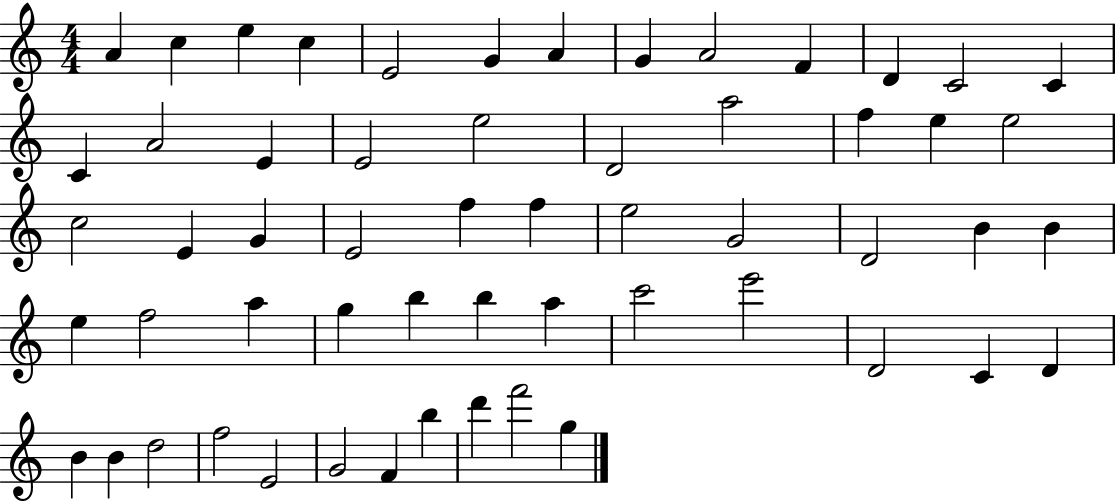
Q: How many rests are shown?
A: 0